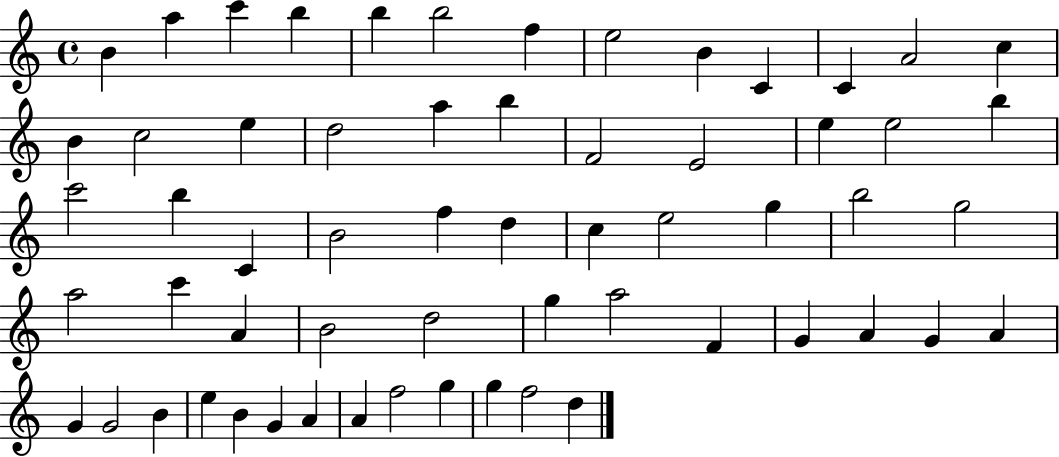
{
  \clef treble
  \time 4/4
  \defaultTimeSignature
  \key c \major
  b'4 a''4 c'''4 b''4 | b''4 b''2 f''4 | e''2 b'4 c'4 | c'4 a'2 c''4 | \break b'4 c''2 e''4 | d''2 a''4 b''4 | f'2 e'2 | e''4 e''2 b''4 | \break c'''2 b''4 c'4 | b'2 f''4 d''4 | c''4 e''2 g''4 | b''2 g''2 | \break a''2 c'''4 a'4 | b'2 d''2 | g''4 a''2 f'4 | g'4 a'4 g'4 a'4 | \break g'4 g'2 b'4 | e''4 b'4 g'4 a'4 | a'4 f''2 g''4 | g''4 f''2 d''4 | \break \bar "|."
}